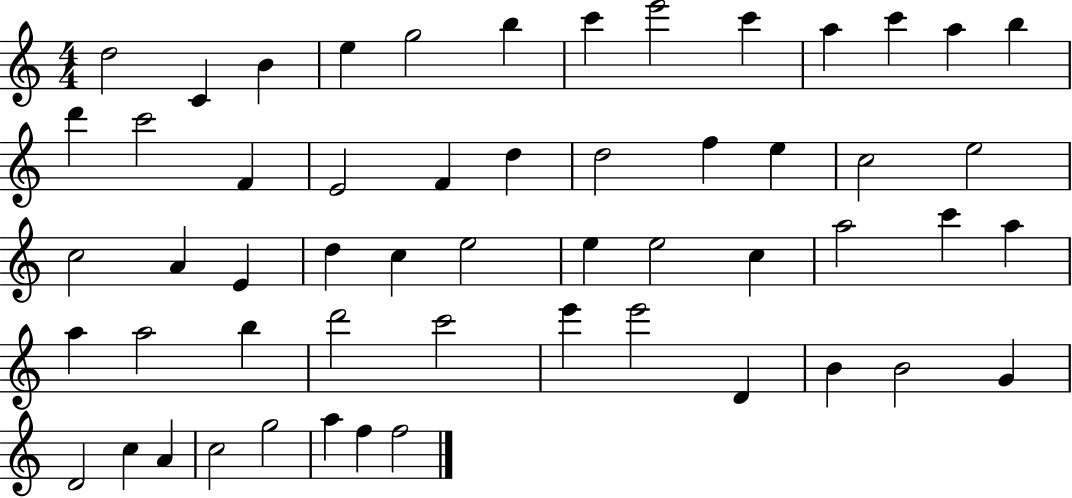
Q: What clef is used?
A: treble